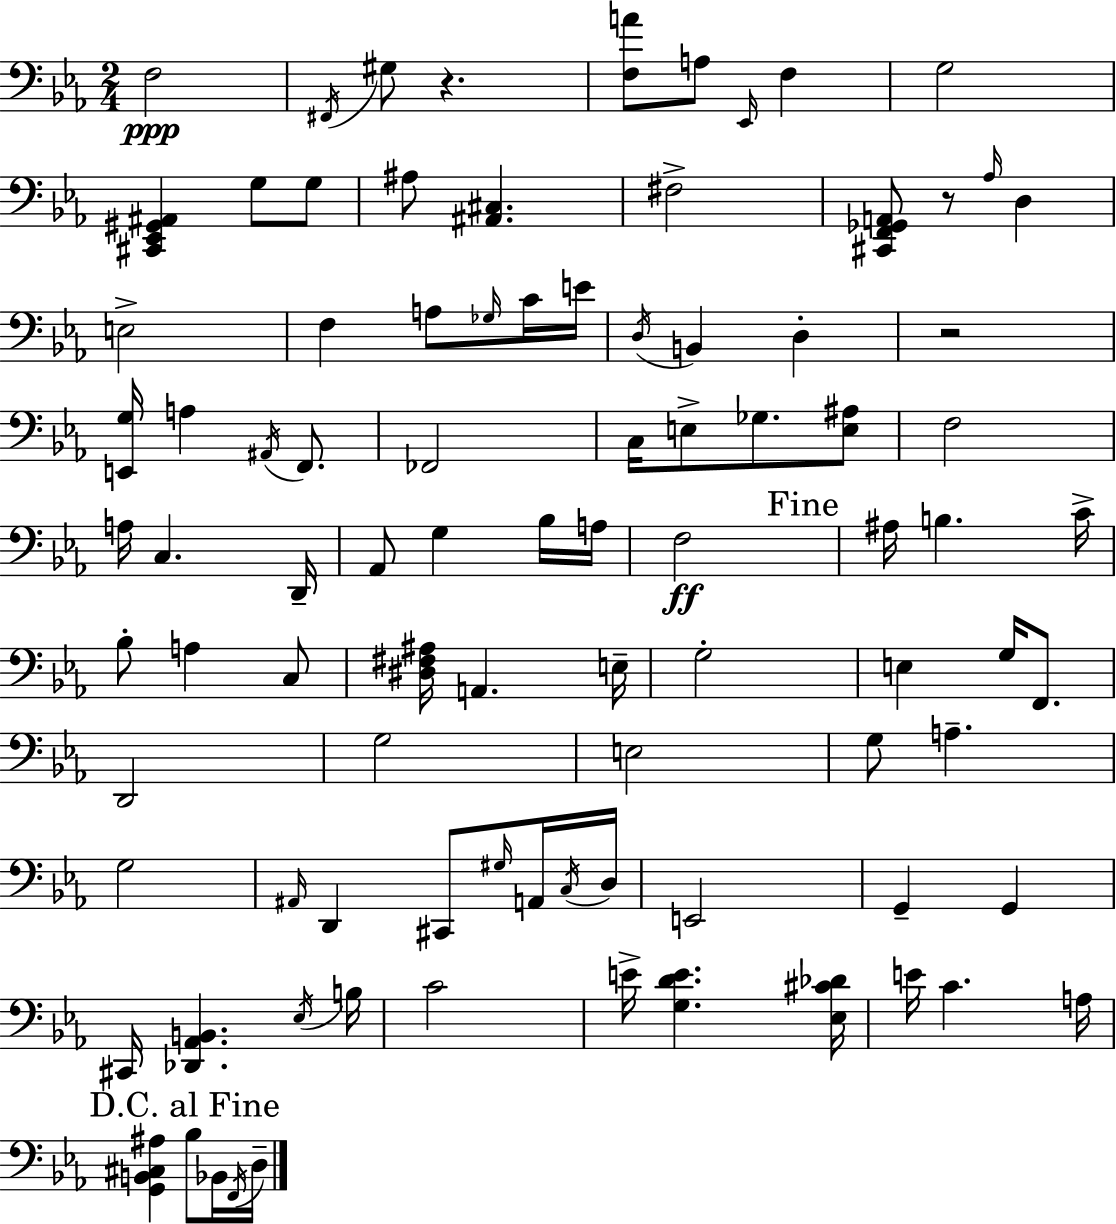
F3/h {F#2/s} G#3/e R/q. [F3,A4]/e A3/e {Eb2/s} F3/q G3/h [C#2,Eb2,G#2,A#2]/q G3/e G3/e A#3/e [A#2,C#3]/q. F#3/h [C#2,F2,Gb2,A2]/e R/e {Ab3/s} D3/q E3/h F3/q A3/e {Gb3/s} C4/s E4/s {D3/s} B2/q D3/q R/h [E2,G3]/s A3/q {A#2/s} F2/e. Fb2/h C3/s E3/e Gb3/e. [E3,A#3]/e F3/h A3/s C3/q. D2/s Ab2/e G3/q Bb3/s A3/s F3/h A#3/s B3/q. C4/s Bb3/e A3/q C3/e [D#3,F#3,A#3]/s A2/q. E3/s G3/h E3/q G3/s F2/e. D2/h G3/h E3/h G3/e A3/q. G3/h {A#2/s} D2/q C#2/e {G#3/s} A2/s {C3/s} D3/s E2/h G2/q G2/q C#2/s [Db2,Ab2,B2]/q. {Eb3/s} B3/s C4/h E4/s [G3,D4,E4]/q. [Eb3,C#4,Db4]/s E4/s C4/q. A3/s [G2,B2,C#3,A#3]/q Bb3/e Bb2/s {F2/s} D3/s